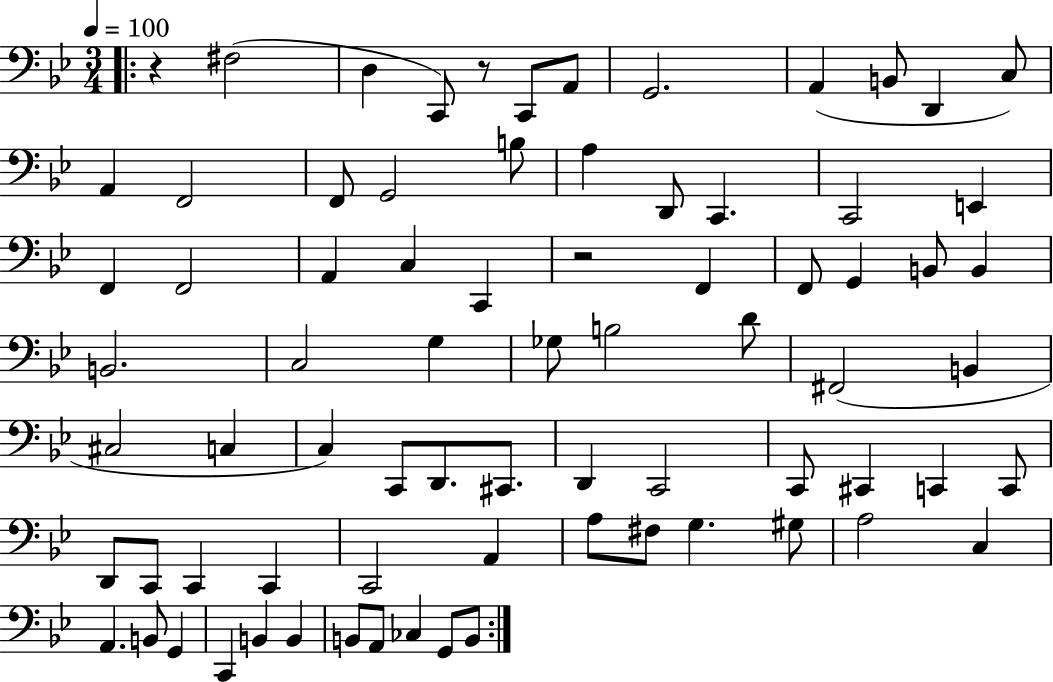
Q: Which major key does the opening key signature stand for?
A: Bb major